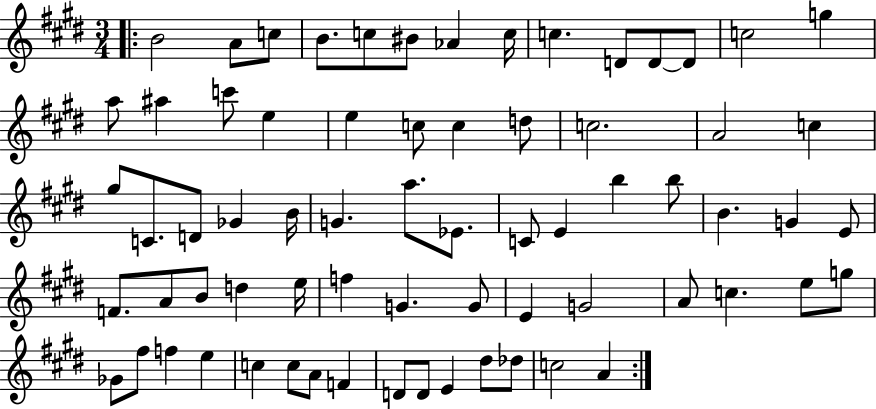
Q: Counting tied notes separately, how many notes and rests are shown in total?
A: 69